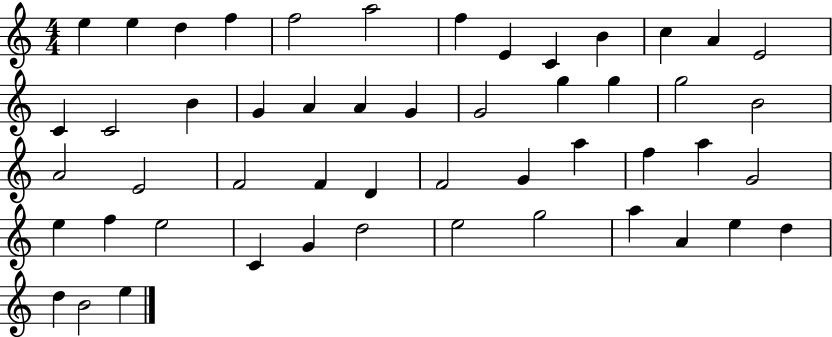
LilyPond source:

{
  \clef treble
  \numericTimeSignature
  \time 4/4
  \key c \major
  e''4 e''4 d''4 f''4 | f''2 a''2 | f''4 e'4 c'4 b'4 | c''4 a'4 e'2 | \break c'4 c'2 b'4 | g'4 a'4 a'4 g'4 | g'2 g''4 g''4 | g''2 b'2 | \break a'2 e'2 | f'2 f'4 d'4 | f'2 g'4 a''4 | f''4 a''4 g'2 | \break e''4 f''4 e''2 | c'4 g'4 d''2 | e''2 g''2 | a''4 a'4 e''4 d''4 | \break d''4 b'2 e''4 | \bar "|."
}